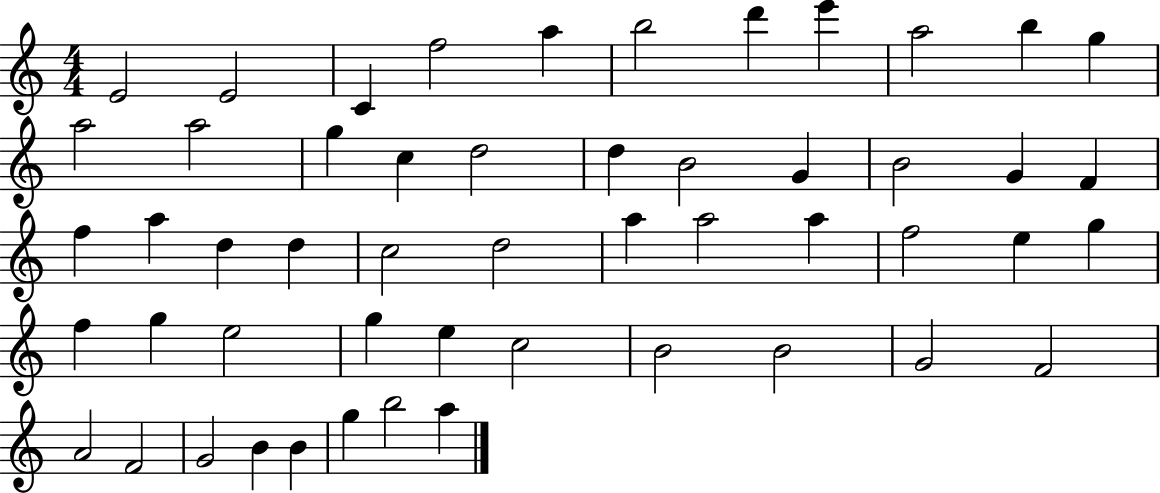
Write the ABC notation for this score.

X:1
T:
M:4/4
L:1/8
K:C
E4 E4 | C2 f4 a2 | b4 d'2 e'2 | a4 b2 g2 |
a4 a4 | g2 c2 d4 | d2 B4 G2 | B4 G2 F2 |
f2 a2 d2 d2 | c4 d4 | a2 a4 a2 | f4 e2 g2 |
f2 g2 e4 | g2 e2 c4 | B4 B4 | G4 F4 |
A4 F4 | G4 B2 B2 | g2 b4 a2 |]